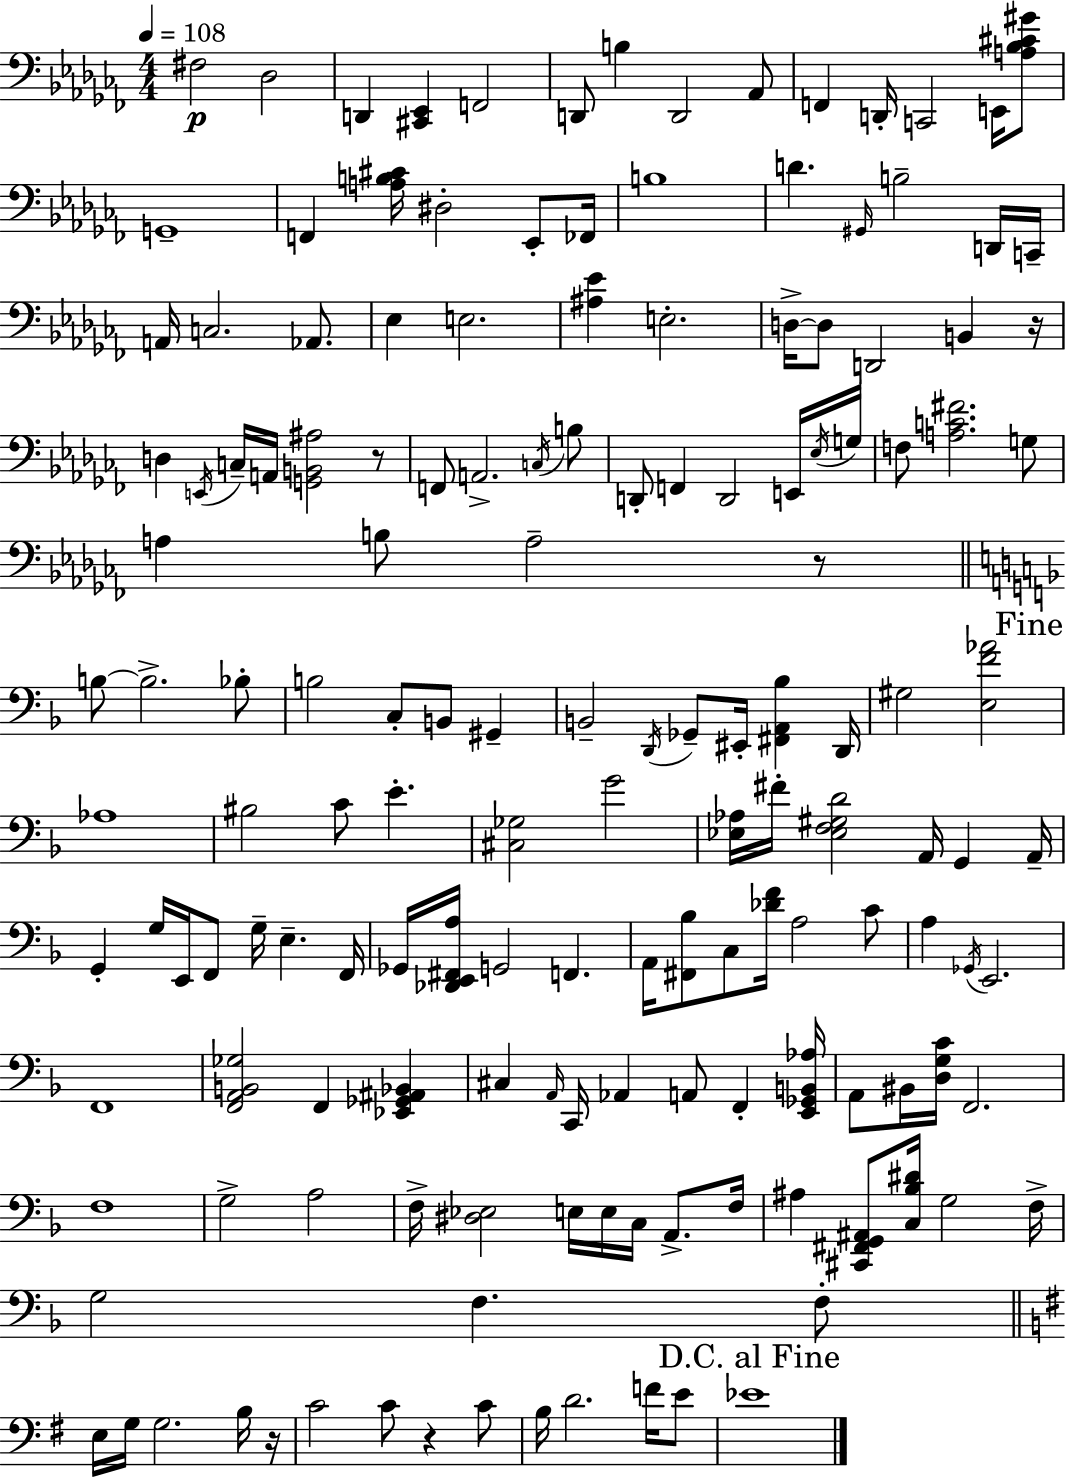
X:1
T:
M:4/4
L:1/8
Q:1/4=108
K:Abm clef=bass
!p!^F,4 D,4 | =D,,2 [^C,,E,,]2 =F,,4 | =D,, =B,2 =D,,4 A,, | =F,,2 .=D,,/2 =C,,4 =E,,/2 [=A,B,^C^G] |
!tenuto!=G,,8 | =F,,2 [=A,=B,^C]/2 .^D,4 .E,, _F,,/2 | =B,8 | =D3 {^G,,/2} !tenuto!=B,4 =D,,/2 !tenuto!=C,,/2 |
=A,,/2 =C,6 _A,,3/2 | E,2 =E,6 | [^A,E]2 .=E,6 | !accent!=D,/2- =D, =D,,4 =B,,2 z/2 |
=D,2 {/=E,,/2} !tenuto!=C,/2 =A,,/2 [=G,,=B,,^A,]4 z | =F,, !accent!=A,,6 {/=C,/2} =B, | .=D,, =F,,2 =D,,4 =E,,/2 {/_E,/2} =G,/2 | =F, [=A,=C^F]6 =G, |
=A,2 =B, !tenuto!=A,4 z ||
K:F clef=bass
=B,- !accent!=B,6 ._B, | =B,4 .C, =B,, !tenuto!^G,,2 | !tenuto!=B,,4 {/D,,/2} !tenuto!_G,, .^E,,/2 [^F,,A,,_B,]2 D,,/2 | ^G,4 [E,F_A]4 "^Fine"|
_A,8 | ^B,4 C .E3 | [^C,_G,]4 =G4 | [_E,_A,]/2 .^F/2 [_E,=F,^G,D]4 =A,,/2 =G,,2 !tenuto!=A,,/2 |
.G,,2 G,/2 E,,/2 F,, !tenuto!G,/2 !tenuto!E,3 F,,/2 | _G,,/2 [_D,,E,,^F,,A,]/2 =G,,4 =F,,3 | A,,/2 [^F,,B,] C, [_D=F]/2 A,4 C | A,2 {/_G,,/2} E,,6 |
F,,8 | [F,,A,,=B,,_G,]4 F,,2 [_E,,_G,,^A,,_B,,]2 | ^C,2 {A,,/2} =C,,/2 _A,,2 =A,, .F,,2 [E,,_G,,=B,,_A,]/2 | A,, ^B,,/2 [D,G,C]/2 F,,6 |
F,8 | !accent!G,4 A,4 | !accent!F,/2 [^D,_E,]4 =E,/2 =E,/2 C,/2 !accent!A,,3/2 F,/2 | ^A,2 [^C,,^F,,G,,^A,,] [=C,B,^D]/2 G,4 !accent!=F,/2 |
G,4 F,3 .F, ||
K:G clef=bass
E,/2 G,/2 G,6 B,/2 z/2 | C4 C z2 C | B,/2 D6 =F/2 E | _E8 "^D.C. al Fine"|]